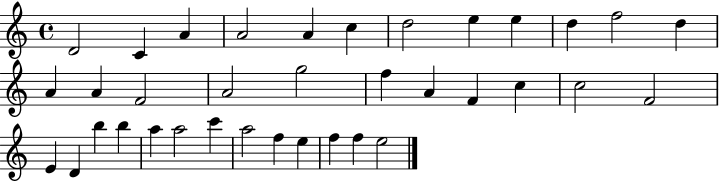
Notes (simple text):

D4/h C4/q A4/q A4/h A4/q C5/q D5/h E5/q E5/q D5/q F5/h D5/q A4/q A4/q F4/h A4/h G5/h F5/q A4/q F4/q C5/q C5/h F4/h E4/q D4/q B5/q B5/q A5/q A5/h C6/q A5/h F5/q E5/q F5/q F5/q E5/h